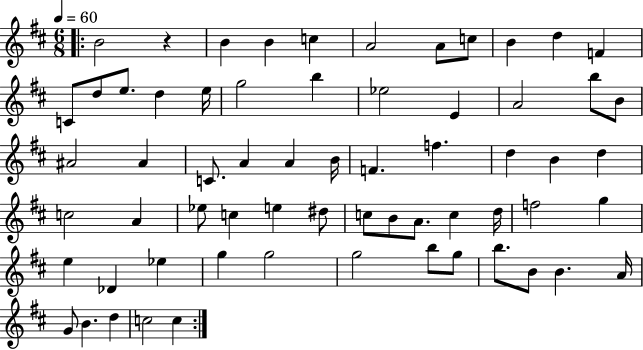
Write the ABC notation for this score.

X:1
T:
M:6/8
L:1/8
Q:1/4=60
K:D
|: B4 z2 | B2 B2 =c2 | A4 A =c | B2 d2 =F2 |
=C d e3/2 d2 e/2 | g4 b2 | _e4 =E2 | A4 b B |
^A4 ^A2 | =C3/2 A2 A2 B/2 | =F3 =f3 | d2 B2 d2 |
=c4 A2 | _e =c2 =e2 ^d | =c B A3/2 =c2 d/2 | =f4 g2 |
e2 _D2 _e2 | g2 g4 | g4 b g | b3/2 B B3 A/2 |
G B3 d2 | =c4 =c2 :|